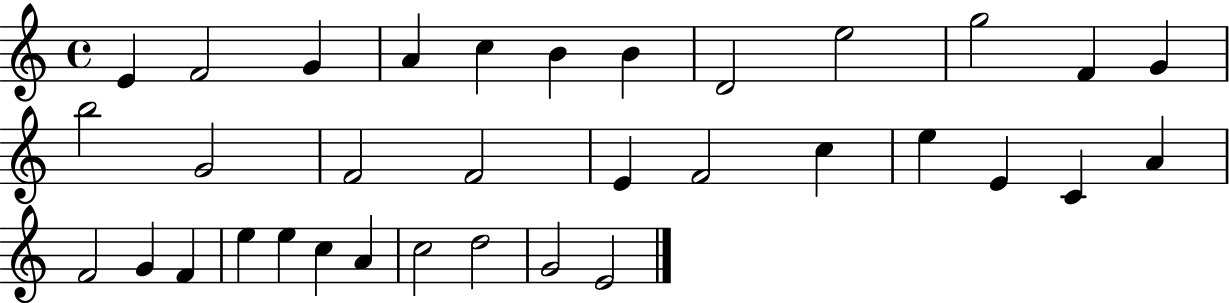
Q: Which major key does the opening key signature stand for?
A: C major